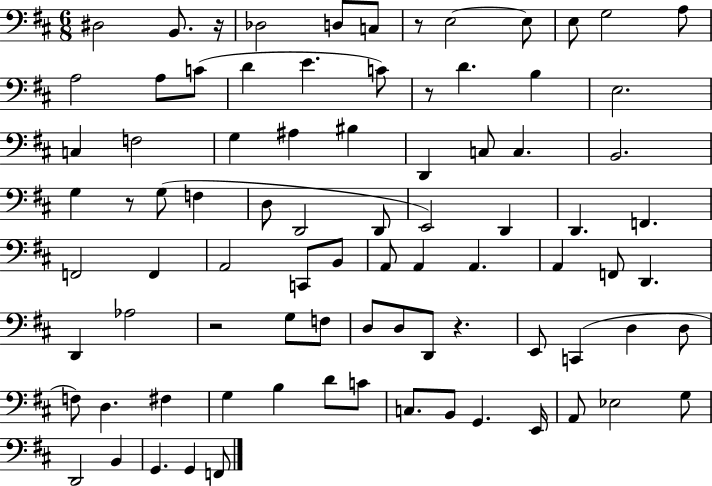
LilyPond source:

{
  \clef bass
  \numericTimeSignature
  \time 6/8
  \key d \major
  dis2 b,8. r16 | des2 d8 c8 | r8 e2~ e8 | e8 g2 a8 | \break a2 a8 c'8( | d'4 e'4. c'8) | r8 d'4. b4 | e2. | \break c4 f2 | g4 ais4 bis4 | d,4 c8 c4. | b,2. | \break g4 r8 g8( f4 | d8 d,2 d,8 | e,2) d,4 | d,4. f,4. | \break f,2 f,4 | a,2 c,8 b,8 | a,8 a,4 a,4. | a,4 f,8 d,4. | \break d,4 aes2 | r2 g8 f8 | d8 d8 d,8 r4. | e,8 c,4( d4 d8 | \break f8) d4. fis4 | g4 b4 d'8 c'8 | c8. b,8 g,4. e,16 | a,8 ees2 g8 | \break d,2 b,4 | g,4. g,4 f,8 | \bar "|."
}